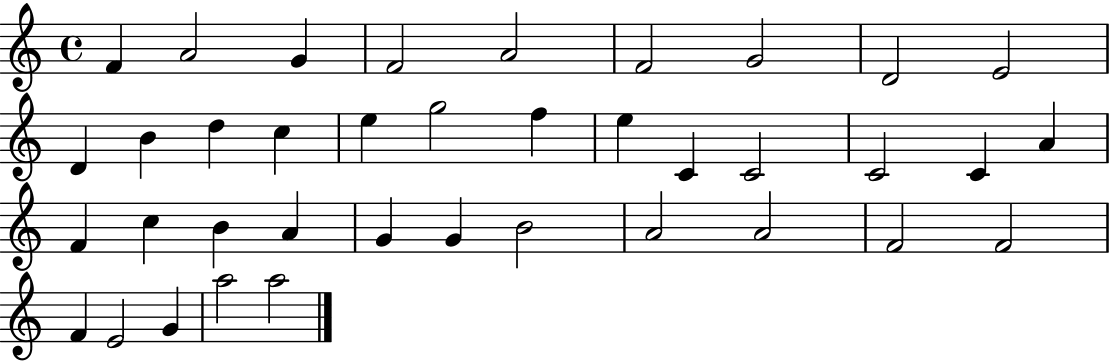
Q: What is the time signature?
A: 4/4